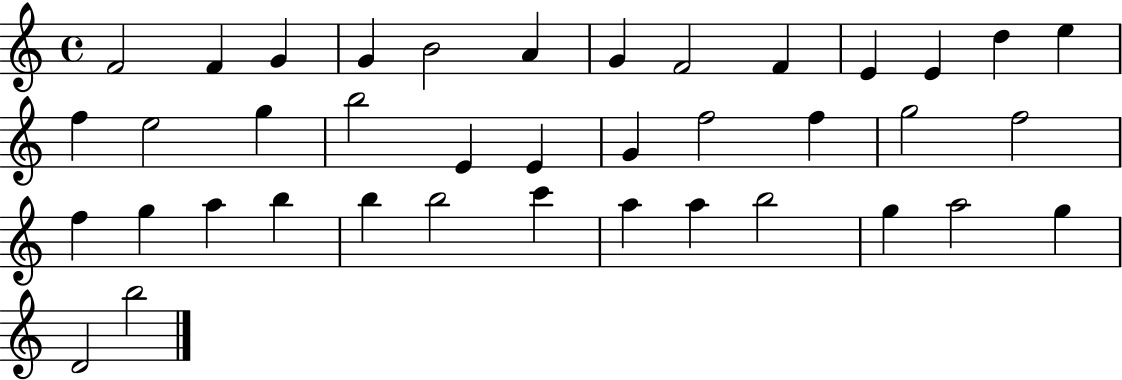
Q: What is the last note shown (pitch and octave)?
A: B5